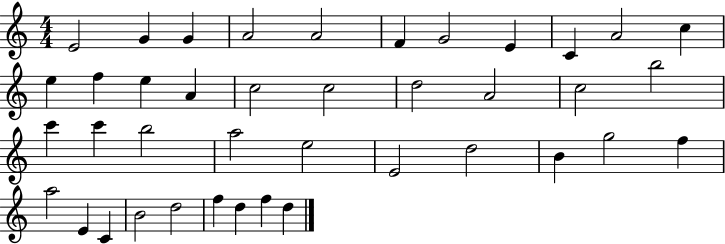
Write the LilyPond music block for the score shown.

{
  \clef treble
  \numericTimeSignature
  \time 4/4
  \key c \major
  e'2 g'4 g'4 | a'2 a'2 | f'4 g'2 e'4 | c'4 a'2 c''4 | \break e''4 f''4 e''4 a'4 | c''2 c''2 | d''2 a'2 | c''2 b''2 | \break c'''4 c'''4 b''2 | a''2 e''2 | e'2 d''2 | b'4 g''2 f''4 | \break a''2 e'4 c'4 | b'2 d''2 | f''4 d''4 f''4 d''4 | \bar "|."
}